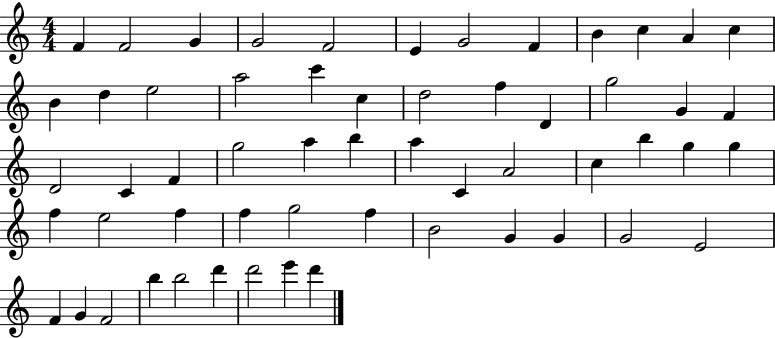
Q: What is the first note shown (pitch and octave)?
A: F4